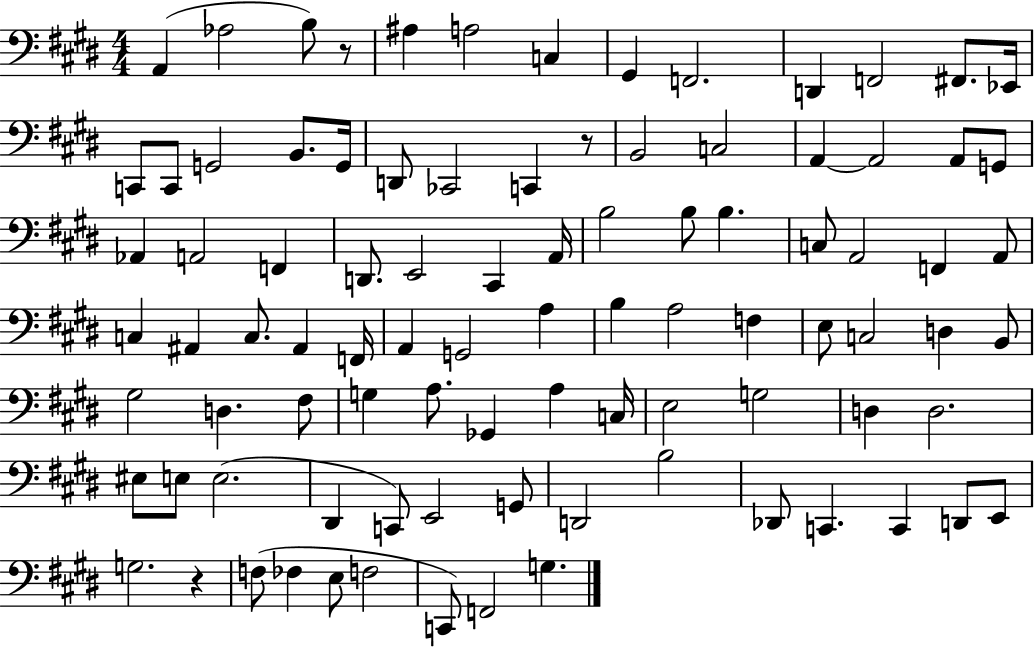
X:1
T:
M:4/4
L:1/8
K:E clef=bass
(A,,2 _A,4 B,) z | ^A,2 =A,4 =C,2 | G,,2 =F,,6 | =D,,2 =F,,4 ^F,,3/2 _E,,/2 |
=C,, =C,, =G,,4 B,,3/2 =G,,/2 | =D,, _C,,4 =C,,2 z | B,,4 =C,4 | A,,2- A,,4 A,, =G,, |
_A,,2 =A,,4 =F,,2 | =D,,3/2 E,,4 C,,2 A,,/2 | B,4 B, B,3 | =C, A,,4 =F,,2 A,, |
=C,2 ^A,,2 =C,3/2 ^A,,2 =F,,/2 | A,,2 =G,,4 A,2 | B,2 A,4 =F,2 | E, =C,4 =D,2 B,, |
G,4 =D,3 F, | =G,2 A,3/2 _G,,2 A,2 =C,/2 | E,4 =G,4 | =D,2 =D,6 |
^E, =E, (=E,6 | D,,2 =C,,) E,,4 =G,, | =D,,4 B,4 | _D,, =C,,3 =C,,2 =D,, E,, |
=G,6 z2 | (=F, _F,2 E, =F,4 | =C,,) =F,,4 =G,3 |]